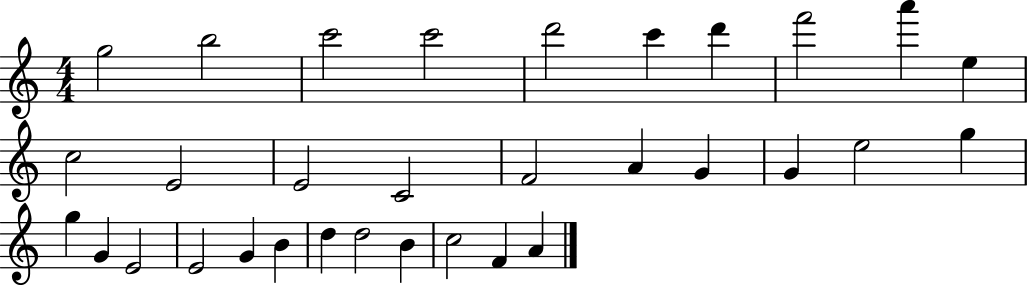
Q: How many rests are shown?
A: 0